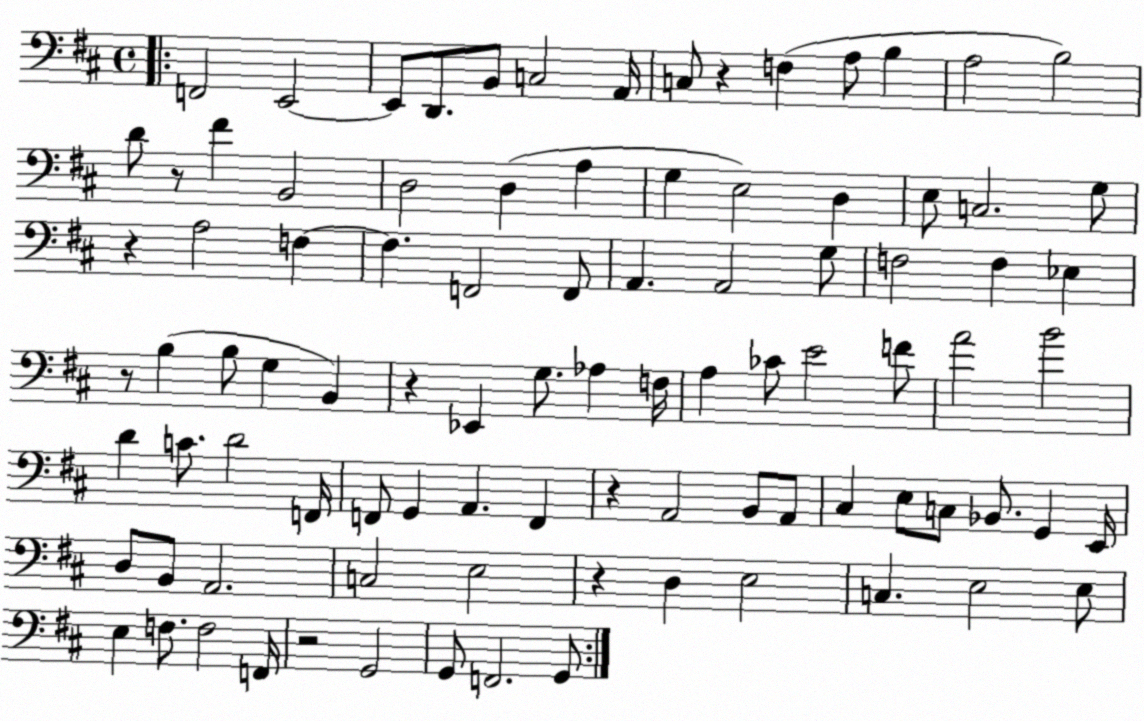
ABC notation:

X:1
T:
M:C
L:1/8
K:D clef=bass
|: =F,,4 E,,4- | E,, D,,3/2 B,, =C,4 A,,/2 | =C, z2 (=F,2 A, B,2 | A,4 B,4) |
D z F2 B,,4 | D,4 (D,2 A,2 | G,2 E,4) D,2 | E, =C,6 G, |
z2 A,4 =F,2- | =F,3 =F,,4 =F,, | A,,3 A,,4 G, | =F,4 =F,2 _E,2 |
z (B,2 B, G,2 B,,2) | z2 _E,,2 G,3/2 _A,2 =F,/2 | A,2 _C E4 =F | A4 B4 |
D2 =C3/2 D4 =F,,/2 | =F,, G,,2 A,,3 =F,,2 | z2 A,,4 B,, A,, | C,2 E, =C, _B,,3/2 G,,2 E,,/2 |
D, B,, A,,6 | =C,4 E,4 | z2 D,2 E,4 | =C,3 E,4 E, |
E,2 =F,3/2 =F,4 =F,,/2 | z4 G,,4 | G,, =F,,6 G,, :|